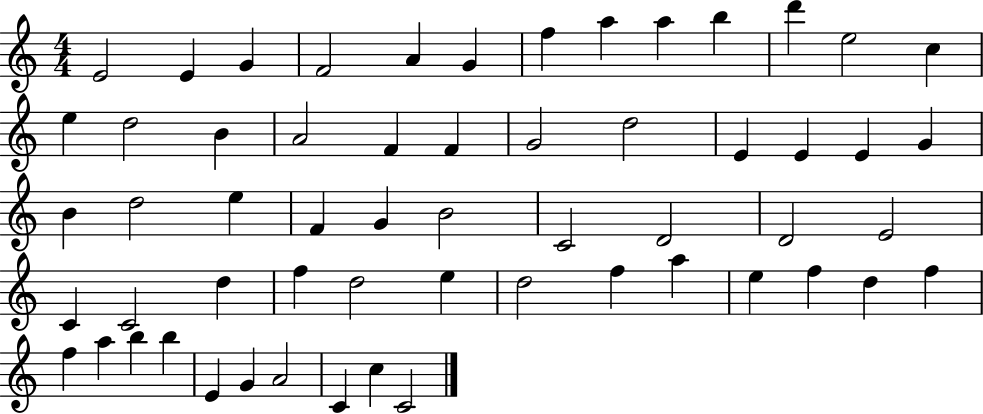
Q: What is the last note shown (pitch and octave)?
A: C4